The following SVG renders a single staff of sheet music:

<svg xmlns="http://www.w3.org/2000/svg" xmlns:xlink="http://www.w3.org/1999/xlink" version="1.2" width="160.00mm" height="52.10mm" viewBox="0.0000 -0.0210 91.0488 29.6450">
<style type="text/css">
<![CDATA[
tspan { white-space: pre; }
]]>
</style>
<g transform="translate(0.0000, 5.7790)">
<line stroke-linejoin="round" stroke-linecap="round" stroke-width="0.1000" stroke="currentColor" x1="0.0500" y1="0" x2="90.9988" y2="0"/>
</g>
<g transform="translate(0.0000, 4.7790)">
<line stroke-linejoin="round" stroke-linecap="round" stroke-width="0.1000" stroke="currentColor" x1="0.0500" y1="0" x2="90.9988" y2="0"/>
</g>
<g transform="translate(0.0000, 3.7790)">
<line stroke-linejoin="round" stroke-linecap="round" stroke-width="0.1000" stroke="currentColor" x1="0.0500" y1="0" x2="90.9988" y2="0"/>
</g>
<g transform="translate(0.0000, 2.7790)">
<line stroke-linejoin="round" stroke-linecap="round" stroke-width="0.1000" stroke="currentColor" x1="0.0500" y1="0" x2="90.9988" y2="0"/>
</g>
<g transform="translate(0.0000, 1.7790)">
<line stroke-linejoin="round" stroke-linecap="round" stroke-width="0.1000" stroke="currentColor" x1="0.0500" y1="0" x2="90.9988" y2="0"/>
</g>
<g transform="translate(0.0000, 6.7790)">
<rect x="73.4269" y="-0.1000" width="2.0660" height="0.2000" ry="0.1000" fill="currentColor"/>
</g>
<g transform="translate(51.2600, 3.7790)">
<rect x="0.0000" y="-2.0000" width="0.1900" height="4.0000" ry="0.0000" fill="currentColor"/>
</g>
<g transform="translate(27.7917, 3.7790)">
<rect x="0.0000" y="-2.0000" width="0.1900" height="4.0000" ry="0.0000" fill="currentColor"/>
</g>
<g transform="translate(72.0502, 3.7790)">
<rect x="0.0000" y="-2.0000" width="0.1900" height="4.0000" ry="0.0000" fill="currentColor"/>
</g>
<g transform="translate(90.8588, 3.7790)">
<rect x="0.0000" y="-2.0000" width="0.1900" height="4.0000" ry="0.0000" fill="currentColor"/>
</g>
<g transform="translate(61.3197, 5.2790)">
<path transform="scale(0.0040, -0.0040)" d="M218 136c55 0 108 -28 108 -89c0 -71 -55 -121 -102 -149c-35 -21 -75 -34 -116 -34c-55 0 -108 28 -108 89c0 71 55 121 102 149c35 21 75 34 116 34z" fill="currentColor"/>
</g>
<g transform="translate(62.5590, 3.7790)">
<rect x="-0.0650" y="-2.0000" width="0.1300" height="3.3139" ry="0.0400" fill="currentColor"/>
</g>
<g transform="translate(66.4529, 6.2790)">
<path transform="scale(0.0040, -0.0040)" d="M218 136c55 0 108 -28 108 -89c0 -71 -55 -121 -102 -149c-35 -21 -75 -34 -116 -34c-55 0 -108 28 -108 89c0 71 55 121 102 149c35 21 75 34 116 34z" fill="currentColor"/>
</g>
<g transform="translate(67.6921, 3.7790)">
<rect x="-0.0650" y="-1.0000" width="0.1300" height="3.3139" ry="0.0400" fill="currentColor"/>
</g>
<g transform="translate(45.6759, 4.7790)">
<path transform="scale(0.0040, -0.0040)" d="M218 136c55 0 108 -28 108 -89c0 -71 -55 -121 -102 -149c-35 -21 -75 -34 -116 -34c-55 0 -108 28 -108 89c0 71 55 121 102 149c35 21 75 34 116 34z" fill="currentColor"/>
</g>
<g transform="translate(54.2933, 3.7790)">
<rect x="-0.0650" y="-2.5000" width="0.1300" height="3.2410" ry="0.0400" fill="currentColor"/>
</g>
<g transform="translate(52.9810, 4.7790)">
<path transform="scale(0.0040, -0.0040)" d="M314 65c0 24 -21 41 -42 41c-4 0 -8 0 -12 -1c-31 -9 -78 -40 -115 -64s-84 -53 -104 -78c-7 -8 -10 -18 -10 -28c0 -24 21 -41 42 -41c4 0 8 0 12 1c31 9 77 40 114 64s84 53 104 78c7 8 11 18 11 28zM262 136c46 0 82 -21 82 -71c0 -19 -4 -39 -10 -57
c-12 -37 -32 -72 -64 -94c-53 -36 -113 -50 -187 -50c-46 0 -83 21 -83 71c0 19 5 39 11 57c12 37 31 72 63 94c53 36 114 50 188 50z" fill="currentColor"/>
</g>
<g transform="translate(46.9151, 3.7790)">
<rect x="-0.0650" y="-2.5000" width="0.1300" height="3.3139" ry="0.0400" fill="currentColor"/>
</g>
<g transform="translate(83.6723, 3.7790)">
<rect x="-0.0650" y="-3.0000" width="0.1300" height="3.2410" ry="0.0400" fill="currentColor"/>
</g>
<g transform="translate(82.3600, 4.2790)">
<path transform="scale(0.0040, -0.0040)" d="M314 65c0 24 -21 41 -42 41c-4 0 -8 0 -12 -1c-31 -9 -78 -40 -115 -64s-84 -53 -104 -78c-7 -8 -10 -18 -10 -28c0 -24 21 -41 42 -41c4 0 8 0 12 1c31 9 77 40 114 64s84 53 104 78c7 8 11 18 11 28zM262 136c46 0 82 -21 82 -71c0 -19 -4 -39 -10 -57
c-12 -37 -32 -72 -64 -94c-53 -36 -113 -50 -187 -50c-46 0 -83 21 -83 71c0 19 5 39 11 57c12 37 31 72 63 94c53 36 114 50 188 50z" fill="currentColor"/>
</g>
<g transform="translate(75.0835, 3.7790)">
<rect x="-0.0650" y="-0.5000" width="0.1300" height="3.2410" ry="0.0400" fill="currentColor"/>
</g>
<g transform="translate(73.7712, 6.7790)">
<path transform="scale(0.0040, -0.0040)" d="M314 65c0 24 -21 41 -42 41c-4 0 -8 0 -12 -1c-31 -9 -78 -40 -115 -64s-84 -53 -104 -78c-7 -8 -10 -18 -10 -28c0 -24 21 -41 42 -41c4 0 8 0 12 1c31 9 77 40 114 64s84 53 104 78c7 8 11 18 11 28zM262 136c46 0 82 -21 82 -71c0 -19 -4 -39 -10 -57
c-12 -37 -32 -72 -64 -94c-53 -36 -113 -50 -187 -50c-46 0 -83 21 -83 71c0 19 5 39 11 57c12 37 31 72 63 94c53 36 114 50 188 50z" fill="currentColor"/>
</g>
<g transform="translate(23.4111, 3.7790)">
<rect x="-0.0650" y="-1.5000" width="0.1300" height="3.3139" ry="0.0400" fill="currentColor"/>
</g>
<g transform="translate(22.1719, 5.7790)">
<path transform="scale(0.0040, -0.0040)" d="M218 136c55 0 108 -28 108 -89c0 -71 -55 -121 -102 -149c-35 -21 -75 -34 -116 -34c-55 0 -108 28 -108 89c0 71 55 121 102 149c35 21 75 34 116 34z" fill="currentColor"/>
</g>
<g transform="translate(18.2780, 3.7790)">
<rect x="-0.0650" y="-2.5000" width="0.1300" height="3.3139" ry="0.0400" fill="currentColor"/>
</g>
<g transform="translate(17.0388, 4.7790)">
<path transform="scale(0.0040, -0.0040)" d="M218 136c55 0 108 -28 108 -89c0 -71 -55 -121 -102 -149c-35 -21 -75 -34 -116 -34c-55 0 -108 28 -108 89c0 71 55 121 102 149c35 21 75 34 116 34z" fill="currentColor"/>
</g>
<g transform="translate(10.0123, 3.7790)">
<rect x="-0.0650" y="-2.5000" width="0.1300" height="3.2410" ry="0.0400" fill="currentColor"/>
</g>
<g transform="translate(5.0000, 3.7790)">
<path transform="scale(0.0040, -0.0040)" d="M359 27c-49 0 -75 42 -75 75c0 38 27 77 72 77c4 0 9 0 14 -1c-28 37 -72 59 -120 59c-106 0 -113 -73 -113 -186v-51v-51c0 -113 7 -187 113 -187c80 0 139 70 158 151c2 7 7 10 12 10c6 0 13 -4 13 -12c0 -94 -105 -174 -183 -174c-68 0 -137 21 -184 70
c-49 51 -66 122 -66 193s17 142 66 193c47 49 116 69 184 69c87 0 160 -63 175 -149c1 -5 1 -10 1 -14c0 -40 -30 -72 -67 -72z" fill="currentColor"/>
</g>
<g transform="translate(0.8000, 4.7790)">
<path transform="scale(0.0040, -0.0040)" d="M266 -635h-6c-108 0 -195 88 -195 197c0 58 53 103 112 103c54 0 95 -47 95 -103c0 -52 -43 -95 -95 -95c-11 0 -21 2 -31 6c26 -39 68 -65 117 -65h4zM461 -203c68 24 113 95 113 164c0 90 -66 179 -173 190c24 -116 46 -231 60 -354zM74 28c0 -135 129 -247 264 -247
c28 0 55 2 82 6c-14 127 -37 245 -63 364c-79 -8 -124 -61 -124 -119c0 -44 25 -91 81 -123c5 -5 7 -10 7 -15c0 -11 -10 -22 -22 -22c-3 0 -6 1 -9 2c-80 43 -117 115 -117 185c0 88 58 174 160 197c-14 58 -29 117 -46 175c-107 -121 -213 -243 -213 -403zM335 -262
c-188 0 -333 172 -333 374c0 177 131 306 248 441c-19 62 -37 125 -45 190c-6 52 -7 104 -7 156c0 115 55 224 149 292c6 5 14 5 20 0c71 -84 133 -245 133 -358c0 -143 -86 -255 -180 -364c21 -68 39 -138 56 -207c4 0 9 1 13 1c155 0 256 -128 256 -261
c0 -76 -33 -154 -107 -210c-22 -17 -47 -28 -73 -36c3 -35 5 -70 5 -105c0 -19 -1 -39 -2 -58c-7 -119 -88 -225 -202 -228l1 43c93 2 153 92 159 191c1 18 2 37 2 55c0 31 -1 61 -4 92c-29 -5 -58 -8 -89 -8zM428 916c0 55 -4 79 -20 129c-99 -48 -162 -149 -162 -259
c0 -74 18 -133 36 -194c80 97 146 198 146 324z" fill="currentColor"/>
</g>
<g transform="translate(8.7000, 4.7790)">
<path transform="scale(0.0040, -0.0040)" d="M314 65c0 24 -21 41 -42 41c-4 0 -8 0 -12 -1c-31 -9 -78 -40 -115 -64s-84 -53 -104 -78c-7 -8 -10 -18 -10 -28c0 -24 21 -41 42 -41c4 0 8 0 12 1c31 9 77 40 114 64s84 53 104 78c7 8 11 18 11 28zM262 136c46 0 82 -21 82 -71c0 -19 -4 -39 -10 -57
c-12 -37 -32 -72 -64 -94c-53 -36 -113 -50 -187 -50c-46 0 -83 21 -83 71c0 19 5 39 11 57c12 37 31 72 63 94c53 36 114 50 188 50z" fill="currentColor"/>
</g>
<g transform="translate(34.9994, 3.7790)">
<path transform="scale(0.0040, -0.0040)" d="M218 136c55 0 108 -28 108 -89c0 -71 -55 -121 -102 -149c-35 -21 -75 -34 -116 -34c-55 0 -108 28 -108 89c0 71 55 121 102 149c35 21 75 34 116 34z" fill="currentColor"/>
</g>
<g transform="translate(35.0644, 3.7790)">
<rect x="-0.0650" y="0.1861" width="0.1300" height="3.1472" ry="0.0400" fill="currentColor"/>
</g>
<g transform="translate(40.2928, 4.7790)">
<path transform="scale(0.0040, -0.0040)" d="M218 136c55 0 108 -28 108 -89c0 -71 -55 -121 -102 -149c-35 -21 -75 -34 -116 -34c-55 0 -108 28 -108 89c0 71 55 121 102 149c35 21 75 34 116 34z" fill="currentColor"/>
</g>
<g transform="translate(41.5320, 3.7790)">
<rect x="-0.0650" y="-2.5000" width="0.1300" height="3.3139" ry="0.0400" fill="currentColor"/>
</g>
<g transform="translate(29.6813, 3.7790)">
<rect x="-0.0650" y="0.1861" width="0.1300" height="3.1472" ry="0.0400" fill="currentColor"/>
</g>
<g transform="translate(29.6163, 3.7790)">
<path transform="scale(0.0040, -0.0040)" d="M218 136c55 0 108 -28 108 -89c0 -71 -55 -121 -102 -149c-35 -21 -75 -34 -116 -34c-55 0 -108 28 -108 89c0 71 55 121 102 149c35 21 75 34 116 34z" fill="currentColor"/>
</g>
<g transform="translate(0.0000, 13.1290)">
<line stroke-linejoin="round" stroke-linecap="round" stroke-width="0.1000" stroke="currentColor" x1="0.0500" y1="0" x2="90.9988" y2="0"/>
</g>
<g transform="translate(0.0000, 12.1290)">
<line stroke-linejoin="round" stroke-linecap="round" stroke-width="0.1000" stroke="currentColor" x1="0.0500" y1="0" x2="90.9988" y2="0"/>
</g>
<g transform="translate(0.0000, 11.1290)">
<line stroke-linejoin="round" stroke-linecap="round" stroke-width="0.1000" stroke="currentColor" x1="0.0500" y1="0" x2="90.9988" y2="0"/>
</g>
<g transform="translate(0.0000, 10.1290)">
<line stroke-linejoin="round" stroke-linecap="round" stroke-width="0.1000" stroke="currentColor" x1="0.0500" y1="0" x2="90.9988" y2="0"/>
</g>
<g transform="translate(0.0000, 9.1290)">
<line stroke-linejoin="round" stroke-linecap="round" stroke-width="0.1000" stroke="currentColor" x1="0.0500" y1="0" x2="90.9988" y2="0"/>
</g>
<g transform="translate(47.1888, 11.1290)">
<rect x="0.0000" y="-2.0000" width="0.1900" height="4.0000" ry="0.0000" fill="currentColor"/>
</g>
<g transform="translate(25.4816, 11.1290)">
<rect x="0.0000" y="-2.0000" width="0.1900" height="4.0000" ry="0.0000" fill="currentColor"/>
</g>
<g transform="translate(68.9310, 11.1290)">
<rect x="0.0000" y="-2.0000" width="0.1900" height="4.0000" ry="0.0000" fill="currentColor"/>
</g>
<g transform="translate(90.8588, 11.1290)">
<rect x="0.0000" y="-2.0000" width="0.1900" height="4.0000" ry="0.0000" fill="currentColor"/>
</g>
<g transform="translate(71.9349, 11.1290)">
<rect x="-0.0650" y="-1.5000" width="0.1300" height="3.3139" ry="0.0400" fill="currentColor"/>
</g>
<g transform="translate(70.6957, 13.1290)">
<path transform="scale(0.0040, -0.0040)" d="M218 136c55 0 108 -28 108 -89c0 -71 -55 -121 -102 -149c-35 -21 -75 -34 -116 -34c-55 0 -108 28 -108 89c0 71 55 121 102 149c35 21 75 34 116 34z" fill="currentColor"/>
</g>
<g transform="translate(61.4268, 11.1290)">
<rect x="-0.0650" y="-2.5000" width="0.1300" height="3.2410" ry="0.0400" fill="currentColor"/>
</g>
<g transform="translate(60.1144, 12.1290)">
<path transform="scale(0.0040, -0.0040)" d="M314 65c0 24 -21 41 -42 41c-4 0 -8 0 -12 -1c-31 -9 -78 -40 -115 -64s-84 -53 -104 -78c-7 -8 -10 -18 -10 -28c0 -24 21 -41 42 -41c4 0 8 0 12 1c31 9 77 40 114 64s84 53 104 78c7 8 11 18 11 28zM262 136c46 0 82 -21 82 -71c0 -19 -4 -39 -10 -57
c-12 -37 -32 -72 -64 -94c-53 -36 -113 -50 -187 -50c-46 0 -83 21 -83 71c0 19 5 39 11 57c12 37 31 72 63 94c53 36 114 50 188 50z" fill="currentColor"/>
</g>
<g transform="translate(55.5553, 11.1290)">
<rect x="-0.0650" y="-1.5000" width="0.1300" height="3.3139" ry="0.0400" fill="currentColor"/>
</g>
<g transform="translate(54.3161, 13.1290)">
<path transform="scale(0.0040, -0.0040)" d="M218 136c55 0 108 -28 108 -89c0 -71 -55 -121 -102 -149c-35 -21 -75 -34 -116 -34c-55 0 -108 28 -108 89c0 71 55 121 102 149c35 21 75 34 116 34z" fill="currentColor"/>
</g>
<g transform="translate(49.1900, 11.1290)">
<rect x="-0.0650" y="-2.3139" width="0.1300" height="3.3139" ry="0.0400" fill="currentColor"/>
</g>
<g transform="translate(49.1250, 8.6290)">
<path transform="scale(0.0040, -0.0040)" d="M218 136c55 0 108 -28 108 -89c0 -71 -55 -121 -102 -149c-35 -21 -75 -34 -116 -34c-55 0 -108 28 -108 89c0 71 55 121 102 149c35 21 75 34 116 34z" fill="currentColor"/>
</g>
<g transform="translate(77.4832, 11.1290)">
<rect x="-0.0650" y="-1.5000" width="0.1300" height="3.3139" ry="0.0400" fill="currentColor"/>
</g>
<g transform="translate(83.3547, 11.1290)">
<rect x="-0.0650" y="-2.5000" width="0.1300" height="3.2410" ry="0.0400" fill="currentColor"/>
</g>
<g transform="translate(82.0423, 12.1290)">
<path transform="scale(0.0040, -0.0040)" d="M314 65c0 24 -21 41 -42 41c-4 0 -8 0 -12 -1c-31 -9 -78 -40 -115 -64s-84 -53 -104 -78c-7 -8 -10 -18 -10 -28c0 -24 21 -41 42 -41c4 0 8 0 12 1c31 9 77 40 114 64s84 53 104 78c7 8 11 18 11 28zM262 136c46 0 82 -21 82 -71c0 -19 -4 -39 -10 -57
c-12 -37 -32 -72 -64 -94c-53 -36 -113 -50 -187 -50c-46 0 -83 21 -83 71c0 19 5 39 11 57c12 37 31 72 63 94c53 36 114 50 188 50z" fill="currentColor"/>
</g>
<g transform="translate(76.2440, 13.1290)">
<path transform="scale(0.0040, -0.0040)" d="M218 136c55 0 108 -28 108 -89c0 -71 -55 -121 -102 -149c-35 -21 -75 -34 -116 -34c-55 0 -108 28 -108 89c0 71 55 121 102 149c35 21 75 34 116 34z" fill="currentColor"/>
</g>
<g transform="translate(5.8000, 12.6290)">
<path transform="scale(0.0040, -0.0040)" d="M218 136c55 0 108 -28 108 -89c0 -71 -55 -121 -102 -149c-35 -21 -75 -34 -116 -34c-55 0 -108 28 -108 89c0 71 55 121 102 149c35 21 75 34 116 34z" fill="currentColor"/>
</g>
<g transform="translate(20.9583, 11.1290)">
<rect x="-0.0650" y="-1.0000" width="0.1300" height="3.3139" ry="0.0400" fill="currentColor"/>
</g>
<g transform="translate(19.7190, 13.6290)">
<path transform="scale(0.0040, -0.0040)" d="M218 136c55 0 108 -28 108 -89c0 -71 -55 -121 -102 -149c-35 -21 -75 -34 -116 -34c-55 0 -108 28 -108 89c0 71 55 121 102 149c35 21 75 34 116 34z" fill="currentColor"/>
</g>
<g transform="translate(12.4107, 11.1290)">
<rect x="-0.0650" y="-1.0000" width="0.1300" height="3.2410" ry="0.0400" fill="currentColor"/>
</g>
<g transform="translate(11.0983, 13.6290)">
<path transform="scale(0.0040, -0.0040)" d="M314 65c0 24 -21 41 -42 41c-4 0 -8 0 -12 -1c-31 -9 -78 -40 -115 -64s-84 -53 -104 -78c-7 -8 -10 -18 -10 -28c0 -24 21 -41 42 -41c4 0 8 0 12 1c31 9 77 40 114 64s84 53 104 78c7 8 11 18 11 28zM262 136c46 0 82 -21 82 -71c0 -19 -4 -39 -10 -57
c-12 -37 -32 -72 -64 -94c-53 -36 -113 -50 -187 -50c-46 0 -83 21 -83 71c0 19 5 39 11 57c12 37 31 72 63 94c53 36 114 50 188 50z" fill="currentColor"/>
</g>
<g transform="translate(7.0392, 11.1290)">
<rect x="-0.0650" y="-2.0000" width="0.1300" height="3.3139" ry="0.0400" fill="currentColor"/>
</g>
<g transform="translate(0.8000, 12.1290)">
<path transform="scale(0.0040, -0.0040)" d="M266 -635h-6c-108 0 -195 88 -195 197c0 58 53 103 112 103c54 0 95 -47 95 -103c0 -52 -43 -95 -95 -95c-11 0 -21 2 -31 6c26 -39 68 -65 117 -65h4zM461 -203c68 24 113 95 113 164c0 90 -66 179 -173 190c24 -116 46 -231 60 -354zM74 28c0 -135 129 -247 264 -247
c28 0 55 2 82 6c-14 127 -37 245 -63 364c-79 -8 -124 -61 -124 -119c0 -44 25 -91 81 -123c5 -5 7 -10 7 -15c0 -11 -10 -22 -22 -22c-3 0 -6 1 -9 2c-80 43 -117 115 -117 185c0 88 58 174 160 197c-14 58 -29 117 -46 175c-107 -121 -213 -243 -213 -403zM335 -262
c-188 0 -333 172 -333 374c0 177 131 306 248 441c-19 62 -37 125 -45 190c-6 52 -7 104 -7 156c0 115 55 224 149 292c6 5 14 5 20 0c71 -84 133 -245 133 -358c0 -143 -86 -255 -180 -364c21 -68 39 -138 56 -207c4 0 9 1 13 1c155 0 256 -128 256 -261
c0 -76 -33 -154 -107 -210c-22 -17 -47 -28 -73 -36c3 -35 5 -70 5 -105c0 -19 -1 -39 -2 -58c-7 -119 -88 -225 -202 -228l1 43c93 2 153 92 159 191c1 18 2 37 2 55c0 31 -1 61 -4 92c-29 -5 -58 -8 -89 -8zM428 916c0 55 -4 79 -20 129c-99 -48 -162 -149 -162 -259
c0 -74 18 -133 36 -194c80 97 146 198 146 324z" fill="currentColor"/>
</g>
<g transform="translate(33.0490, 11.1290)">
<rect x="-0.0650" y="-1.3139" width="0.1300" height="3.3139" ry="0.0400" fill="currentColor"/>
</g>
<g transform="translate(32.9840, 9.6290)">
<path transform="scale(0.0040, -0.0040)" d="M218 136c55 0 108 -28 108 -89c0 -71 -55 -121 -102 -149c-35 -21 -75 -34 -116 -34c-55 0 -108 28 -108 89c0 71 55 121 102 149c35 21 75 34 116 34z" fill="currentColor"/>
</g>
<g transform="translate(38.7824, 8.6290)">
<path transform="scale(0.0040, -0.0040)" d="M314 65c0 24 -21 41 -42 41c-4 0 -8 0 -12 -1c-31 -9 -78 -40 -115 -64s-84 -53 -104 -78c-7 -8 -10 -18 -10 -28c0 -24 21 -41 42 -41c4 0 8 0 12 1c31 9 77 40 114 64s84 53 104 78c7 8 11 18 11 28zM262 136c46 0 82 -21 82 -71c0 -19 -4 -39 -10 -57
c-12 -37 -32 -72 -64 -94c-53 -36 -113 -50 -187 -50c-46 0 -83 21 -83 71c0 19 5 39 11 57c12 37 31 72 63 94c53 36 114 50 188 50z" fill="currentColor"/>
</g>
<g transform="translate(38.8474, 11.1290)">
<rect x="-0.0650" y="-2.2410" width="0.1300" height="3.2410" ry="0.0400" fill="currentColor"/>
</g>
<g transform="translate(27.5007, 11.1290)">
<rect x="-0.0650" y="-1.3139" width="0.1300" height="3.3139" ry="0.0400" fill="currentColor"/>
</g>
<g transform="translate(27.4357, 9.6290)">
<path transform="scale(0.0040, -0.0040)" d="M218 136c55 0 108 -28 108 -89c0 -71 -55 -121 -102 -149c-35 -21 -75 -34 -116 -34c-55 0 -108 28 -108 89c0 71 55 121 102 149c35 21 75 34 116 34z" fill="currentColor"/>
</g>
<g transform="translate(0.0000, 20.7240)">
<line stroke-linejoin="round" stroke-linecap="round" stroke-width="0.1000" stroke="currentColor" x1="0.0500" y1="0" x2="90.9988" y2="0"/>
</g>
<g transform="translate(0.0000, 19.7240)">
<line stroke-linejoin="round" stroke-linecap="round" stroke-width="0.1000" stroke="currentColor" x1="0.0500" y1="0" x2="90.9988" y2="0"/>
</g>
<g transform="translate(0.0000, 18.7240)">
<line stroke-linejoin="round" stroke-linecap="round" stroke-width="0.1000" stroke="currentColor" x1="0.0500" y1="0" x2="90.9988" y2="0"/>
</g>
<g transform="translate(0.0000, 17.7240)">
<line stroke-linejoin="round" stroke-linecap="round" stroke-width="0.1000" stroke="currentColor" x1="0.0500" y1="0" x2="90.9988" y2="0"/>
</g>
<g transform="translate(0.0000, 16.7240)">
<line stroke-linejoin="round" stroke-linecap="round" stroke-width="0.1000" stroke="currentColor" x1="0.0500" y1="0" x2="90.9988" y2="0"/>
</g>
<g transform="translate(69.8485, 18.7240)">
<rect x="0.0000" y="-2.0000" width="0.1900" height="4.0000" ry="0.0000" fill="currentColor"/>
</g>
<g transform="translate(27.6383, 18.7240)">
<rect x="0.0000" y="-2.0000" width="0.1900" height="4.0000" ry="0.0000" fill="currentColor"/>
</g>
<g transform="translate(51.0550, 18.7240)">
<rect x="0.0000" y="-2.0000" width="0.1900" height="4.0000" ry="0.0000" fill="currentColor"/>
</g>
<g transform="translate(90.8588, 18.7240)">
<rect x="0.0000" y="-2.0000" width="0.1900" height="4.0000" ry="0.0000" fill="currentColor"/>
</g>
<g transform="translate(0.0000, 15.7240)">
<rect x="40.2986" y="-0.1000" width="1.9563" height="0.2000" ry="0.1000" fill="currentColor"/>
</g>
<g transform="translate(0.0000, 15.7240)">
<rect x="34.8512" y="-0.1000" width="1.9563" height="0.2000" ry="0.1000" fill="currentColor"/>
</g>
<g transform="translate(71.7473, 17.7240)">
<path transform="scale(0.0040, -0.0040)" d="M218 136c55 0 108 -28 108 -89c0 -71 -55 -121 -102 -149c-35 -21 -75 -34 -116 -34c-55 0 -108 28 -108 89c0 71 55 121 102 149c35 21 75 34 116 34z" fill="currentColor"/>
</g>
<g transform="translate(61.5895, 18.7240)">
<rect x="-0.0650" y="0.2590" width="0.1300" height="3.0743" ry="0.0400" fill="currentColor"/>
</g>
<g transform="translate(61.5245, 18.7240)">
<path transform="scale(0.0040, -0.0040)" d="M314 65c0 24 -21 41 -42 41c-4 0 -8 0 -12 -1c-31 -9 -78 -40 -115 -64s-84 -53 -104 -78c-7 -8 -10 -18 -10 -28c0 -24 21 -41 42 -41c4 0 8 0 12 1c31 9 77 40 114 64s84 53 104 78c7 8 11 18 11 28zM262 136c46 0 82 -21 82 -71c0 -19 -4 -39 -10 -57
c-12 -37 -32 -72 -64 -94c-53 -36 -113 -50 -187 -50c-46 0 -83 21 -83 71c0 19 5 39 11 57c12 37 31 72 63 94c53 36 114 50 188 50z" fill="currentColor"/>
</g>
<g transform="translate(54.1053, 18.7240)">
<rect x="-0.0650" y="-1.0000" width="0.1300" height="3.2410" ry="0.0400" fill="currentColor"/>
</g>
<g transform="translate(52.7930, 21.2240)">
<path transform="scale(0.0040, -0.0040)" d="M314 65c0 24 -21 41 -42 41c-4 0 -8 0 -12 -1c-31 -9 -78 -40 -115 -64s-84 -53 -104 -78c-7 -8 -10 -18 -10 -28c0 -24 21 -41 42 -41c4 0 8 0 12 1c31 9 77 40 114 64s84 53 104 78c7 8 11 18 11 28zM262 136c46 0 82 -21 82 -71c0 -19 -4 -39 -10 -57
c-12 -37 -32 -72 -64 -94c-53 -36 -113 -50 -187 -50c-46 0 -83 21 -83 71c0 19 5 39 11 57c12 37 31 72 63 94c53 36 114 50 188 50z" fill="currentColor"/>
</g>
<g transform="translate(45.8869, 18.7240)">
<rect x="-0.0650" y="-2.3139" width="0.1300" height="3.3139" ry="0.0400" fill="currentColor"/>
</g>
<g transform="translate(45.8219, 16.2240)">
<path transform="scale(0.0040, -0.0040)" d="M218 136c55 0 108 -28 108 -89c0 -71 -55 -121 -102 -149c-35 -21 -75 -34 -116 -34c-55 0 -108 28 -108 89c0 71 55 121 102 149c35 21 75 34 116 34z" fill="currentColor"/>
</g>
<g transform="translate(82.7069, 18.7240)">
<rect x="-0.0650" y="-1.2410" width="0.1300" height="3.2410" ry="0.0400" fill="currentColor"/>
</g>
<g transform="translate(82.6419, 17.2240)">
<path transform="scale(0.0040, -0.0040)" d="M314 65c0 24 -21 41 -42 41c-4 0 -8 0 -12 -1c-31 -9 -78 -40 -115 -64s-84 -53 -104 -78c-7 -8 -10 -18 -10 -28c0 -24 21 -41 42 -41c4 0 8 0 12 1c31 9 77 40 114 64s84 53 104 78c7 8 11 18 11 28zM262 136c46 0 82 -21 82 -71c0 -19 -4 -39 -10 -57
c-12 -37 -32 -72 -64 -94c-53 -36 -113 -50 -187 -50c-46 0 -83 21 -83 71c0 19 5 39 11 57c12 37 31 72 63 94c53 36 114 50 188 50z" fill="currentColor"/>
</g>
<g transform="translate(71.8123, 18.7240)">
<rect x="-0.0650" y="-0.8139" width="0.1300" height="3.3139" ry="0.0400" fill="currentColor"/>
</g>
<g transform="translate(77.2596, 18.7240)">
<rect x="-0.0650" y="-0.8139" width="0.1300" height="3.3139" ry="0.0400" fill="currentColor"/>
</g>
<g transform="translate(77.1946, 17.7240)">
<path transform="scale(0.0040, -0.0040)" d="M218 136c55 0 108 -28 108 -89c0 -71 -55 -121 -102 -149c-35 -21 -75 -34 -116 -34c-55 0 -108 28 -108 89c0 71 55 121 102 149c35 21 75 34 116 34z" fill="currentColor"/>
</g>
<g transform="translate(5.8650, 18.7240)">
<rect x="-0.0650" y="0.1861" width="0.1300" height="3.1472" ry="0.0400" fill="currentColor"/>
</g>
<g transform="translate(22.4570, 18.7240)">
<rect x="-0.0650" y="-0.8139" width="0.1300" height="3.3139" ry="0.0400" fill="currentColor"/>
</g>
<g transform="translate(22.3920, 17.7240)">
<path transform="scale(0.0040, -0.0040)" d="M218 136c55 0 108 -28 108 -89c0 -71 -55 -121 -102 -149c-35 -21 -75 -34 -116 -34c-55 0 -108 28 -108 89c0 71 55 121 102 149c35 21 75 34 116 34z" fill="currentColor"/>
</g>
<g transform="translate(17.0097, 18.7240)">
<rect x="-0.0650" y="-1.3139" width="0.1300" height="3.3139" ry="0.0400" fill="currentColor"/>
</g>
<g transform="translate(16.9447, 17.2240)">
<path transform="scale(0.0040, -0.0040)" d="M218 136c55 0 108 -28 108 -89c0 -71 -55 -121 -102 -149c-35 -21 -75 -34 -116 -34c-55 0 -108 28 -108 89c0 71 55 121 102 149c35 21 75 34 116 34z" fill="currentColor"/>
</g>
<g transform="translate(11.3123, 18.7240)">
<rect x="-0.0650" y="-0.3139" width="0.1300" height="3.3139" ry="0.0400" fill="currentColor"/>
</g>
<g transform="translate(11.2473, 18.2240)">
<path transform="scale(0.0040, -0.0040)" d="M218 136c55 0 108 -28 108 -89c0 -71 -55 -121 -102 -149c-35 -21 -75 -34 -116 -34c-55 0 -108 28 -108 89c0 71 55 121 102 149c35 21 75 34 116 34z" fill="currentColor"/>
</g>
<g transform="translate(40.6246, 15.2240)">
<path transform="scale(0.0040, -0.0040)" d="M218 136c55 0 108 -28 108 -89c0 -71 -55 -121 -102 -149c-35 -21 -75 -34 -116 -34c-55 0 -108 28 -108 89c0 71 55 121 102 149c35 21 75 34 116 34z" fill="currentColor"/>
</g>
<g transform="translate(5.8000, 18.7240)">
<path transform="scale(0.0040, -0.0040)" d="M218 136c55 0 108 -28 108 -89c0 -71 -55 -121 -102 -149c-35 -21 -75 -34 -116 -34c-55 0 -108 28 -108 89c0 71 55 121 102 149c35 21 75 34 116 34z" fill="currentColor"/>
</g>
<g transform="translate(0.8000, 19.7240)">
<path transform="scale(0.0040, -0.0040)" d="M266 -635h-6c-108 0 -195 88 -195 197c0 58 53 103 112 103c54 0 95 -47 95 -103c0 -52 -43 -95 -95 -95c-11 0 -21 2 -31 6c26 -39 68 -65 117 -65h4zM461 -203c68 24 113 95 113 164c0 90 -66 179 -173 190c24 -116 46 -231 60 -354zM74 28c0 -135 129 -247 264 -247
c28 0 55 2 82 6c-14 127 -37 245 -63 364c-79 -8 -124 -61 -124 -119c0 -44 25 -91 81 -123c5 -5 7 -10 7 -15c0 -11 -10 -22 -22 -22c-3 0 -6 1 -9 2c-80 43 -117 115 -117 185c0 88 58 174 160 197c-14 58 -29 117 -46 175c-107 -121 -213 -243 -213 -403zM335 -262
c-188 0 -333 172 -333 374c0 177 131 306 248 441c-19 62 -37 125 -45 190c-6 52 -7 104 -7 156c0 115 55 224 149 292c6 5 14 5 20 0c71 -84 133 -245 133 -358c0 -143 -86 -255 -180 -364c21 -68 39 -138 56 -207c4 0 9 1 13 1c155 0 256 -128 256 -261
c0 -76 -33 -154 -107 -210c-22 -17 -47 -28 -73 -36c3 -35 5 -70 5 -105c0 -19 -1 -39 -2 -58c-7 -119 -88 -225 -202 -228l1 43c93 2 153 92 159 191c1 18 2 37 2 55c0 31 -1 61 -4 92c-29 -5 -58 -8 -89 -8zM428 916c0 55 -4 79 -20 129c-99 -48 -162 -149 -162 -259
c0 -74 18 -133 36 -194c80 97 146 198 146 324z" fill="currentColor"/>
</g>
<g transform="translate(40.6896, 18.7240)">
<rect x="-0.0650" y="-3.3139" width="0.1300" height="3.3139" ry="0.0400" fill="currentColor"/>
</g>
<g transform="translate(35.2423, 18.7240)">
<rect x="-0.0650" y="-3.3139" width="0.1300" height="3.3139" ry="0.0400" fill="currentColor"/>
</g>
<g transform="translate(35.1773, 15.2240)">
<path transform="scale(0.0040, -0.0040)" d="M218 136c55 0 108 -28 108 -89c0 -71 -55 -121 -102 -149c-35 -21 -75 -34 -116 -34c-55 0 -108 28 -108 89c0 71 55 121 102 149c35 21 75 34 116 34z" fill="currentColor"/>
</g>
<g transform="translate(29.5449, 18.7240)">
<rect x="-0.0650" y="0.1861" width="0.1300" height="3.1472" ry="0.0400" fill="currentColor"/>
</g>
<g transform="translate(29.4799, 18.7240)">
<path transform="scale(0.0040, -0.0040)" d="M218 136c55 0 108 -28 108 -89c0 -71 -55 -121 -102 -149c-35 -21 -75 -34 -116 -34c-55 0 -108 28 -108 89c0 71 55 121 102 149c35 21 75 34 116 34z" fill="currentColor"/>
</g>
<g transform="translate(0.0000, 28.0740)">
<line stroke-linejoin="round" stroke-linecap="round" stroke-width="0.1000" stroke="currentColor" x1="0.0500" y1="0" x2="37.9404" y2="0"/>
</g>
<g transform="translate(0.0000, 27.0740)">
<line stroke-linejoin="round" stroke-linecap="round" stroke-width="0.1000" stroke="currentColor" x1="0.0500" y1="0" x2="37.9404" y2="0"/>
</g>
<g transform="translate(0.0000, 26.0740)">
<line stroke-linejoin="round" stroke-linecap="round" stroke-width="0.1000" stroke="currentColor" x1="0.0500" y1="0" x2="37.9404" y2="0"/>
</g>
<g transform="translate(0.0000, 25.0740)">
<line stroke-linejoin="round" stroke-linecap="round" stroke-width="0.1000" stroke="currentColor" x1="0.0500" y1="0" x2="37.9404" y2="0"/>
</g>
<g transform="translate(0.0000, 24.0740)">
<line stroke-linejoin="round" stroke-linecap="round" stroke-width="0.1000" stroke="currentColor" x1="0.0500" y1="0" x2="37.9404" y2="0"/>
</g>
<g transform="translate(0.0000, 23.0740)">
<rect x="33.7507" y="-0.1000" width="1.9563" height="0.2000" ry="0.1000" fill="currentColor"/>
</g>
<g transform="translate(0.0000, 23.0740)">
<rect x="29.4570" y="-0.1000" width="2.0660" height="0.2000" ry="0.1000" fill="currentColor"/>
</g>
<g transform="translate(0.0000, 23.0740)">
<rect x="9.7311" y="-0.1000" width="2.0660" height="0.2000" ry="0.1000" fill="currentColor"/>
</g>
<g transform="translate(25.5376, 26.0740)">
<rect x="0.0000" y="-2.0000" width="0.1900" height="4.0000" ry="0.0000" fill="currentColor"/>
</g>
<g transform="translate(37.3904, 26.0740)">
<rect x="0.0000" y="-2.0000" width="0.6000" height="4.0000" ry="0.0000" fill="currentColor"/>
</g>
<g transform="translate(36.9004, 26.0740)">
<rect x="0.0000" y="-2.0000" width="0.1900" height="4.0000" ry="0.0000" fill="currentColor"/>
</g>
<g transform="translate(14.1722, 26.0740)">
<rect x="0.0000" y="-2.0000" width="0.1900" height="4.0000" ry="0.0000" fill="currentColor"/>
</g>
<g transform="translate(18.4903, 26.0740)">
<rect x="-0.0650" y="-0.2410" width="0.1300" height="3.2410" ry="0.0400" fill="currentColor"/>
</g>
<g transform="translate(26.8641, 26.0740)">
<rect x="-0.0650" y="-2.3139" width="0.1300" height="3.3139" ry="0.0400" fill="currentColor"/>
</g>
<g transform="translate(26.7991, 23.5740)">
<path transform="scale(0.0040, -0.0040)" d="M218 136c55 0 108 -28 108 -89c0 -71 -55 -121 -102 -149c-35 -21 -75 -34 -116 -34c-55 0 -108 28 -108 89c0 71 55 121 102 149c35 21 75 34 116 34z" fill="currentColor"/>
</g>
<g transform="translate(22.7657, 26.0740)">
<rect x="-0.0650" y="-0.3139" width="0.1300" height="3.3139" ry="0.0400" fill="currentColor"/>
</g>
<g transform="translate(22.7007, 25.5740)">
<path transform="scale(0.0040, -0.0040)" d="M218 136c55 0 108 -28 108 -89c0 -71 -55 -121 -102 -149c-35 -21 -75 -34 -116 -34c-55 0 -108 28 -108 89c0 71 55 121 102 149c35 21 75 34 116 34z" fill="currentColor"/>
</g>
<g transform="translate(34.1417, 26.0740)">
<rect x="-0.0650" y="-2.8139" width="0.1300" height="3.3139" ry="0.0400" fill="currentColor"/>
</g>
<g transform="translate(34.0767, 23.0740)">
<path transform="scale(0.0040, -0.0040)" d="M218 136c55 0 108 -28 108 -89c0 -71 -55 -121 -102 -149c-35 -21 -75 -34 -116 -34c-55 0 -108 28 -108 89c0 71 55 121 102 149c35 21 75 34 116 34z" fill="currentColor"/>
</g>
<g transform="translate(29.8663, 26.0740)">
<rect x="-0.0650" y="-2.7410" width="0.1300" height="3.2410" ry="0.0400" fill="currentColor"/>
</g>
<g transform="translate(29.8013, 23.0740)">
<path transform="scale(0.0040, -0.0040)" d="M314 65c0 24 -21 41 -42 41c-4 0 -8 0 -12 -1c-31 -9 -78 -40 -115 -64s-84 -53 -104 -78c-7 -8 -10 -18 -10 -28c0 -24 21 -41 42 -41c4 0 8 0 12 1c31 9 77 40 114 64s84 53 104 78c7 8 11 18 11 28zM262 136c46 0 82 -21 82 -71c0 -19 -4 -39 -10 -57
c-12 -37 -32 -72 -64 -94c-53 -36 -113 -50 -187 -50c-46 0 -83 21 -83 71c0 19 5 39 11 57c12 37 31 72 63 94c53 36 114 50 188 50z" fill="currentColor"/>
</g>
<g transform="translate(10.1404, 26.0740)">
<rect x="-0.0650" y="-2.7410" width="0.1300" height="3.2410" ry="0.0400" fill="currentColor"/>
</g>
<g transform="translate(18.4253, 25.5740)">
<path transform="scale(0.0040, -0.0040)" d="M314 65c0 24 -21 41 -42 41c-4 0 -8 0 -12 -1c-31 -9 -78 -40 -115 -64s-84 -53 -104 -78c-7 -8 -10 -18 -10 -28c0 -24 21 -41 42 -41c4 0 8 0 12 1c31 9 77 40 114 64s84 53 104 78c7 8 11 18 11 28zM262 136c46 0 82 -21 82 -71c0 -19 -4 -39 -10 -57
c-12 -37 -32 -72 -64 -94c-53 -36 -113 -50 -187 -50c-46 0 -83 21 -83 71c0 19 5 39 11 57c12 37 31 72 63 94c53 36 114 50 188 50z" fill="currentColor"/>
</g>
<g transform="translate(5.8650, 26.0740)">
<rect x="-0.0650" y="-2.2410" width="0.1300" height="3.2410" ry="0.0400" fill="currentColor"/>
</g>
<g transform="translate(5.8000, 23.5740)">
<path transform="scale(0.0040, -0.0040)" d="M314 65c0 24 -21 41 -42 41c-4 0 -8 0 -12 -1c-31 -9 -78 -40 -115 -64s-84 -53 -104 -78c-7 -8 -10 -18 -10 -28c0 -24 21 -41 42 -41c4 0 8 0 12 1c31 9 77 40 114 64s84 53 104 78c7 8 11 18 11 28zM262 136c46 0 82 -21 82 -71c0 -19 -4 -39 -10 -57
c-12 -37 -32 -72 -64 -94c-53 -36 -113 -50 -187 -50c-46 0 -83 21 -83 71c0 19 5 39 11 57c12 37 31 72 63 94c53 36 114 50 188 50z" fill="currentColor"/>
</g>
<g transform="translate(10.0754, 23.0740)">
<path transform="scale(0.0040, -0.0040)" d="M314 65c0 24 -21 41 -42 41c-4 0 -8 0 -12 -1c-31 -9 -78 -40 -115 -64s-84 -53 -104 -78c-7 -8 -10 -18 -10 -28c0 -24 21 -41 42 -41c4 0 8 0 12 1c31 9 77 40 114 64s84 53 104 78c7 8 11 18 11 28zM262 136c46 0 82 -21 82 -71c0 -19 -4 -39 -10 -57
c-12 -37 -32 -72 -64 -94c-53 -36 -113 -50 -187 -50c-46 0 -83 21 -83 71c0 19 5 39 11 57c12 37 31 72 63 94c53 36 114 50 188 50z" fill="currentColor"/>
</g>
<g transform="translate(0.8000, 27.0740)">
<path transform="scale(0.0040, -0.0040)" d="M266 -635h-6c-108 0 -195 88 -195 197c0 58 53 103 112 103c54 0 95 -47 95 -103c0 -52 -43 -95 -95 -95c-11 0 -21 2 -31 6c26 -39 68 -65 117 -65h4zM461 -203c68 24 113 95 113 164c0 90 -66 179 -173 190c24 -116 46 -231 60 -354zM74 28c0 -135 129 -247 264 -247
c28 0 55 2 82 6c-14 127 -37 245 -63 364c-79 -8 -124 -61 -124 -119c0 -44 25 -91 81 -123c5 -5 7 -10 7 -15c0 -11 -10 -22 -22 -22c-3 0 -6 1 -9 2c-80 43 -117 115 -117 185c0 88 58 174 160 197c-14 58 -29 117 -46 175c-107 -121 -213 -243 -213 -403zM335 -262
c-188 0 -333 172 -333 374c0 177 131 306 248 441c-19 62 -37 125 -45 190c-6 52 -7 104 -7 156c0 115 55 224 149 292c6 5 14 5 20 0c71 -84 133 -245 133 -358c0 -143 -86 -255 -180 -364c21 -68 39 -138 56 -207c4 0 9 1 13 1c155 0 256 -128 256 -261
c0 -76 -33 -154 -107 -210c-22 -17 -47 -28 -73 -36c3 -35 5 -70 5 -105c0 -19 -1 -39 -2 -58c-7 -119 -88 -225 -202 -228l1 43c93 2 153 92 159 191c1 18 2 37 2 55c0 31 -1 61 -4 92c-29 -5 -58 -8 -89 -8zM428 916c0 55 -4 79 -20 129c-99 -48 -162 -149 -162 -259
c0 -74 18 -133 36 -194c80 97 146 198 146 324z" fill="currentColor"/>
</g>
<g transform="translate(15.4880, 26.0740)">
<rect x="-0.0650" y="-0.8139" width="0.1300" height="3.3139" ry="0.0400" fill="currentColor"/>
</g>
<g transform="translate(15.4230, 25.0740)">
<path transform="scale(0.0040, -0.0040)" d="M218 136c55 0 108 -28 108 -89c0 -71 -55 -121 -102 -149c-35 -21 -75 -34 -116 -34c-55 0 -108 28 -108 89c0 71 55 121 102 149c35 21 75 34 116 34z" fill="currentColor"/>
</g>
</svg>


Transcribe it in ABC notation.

X:1
T:
M:C
L:1/8
K:C
G4 G2 E2 | B2 B2 G2 G2 | G4 F2 D2 | C4 A4 |
F2 D4 D2 | e2 e2 g4 | g2 E2 G4 | E2 E2 G4 |
B2 c2 e2 d2 | B2 b2 b2 g2 | D4 B4 | d2 d2 e4 |
g4 a4 | d2 c4 c2 | g2 a4 a2 |]